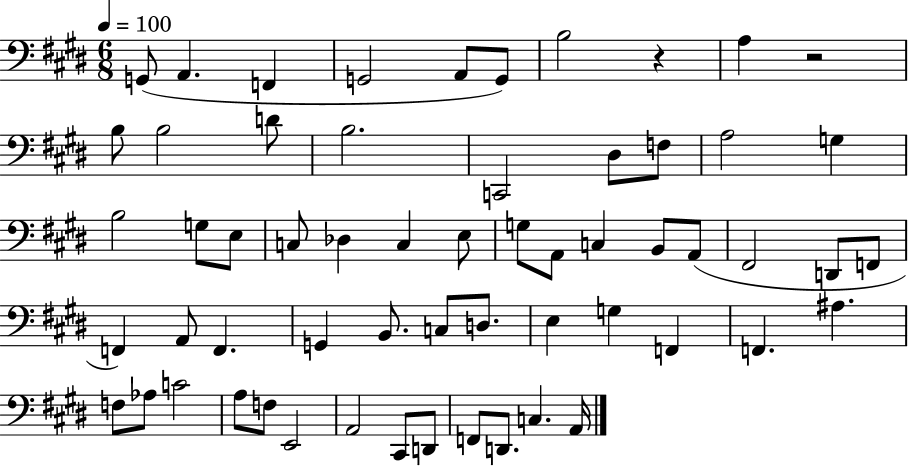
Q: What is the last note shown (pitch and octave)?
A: A2